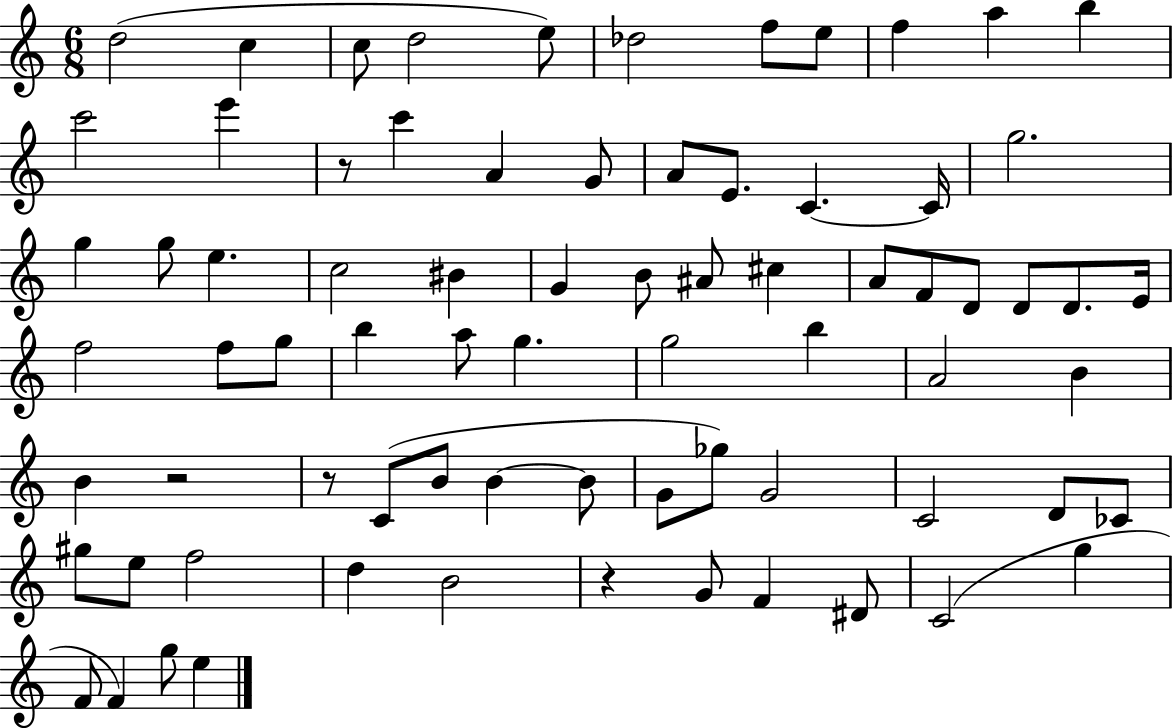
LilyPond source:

{
  \clef treble
  \numericTimeSignature
  \time 6/8
  \key c \major
  d''2( c''4 | c''8 d''2 e''8) | des''2 f''8 e''8 | f''4 a''4 b''4 | \break c'''2 e'''4 | r8 c'''4 a'4 g'8 | a'8 e'8. c'4.~ c'16 | g''2. | \break g''4 g''8 e''4. | c''2 bis'4 | g'4 b'8 ais'8 cis''4 | a'8 f'8 d'8 d'8 d'8. e'16 | \break f''2 f''8 g''8 | b''4 a''8 g''4. | g''2 b''4 | a'2 b'4 | \break b'4 r2 | r8 c'8( b'8 b'4~ b'8 | g'8 ges''8) g'2 | c'2 d'8 ces'8 | \break gis''8 e''8 f''2 | d''4 b'2 | r4 g'8 f'4 dis'8 | c'2( g''4 | \break f'8 f'4) g''8 e''4 | \bar "|."
}